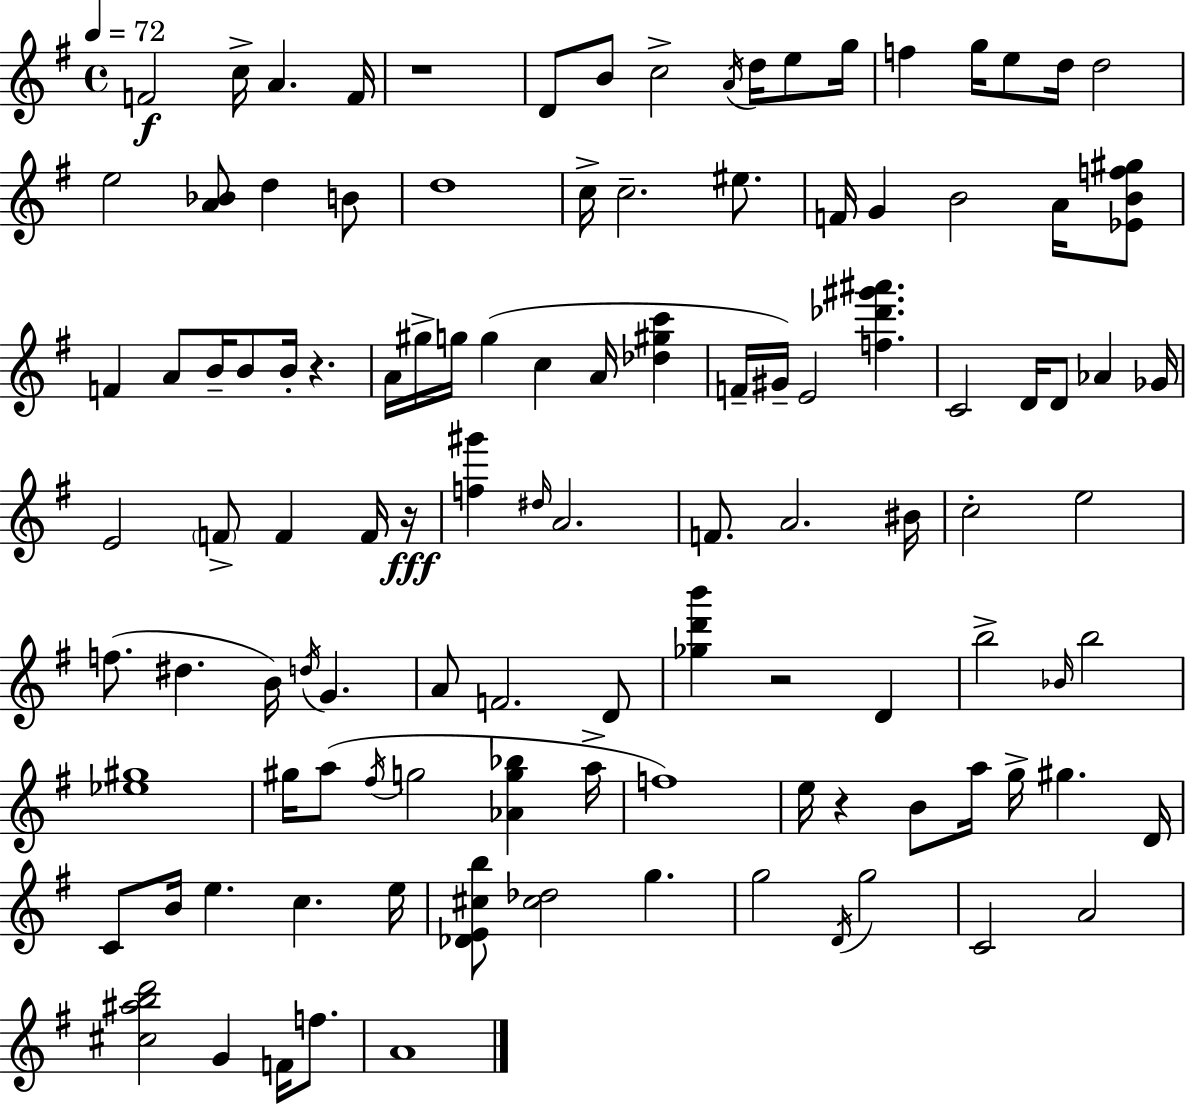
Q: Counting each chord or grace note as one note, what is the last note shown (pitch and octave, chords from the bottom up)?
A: A4